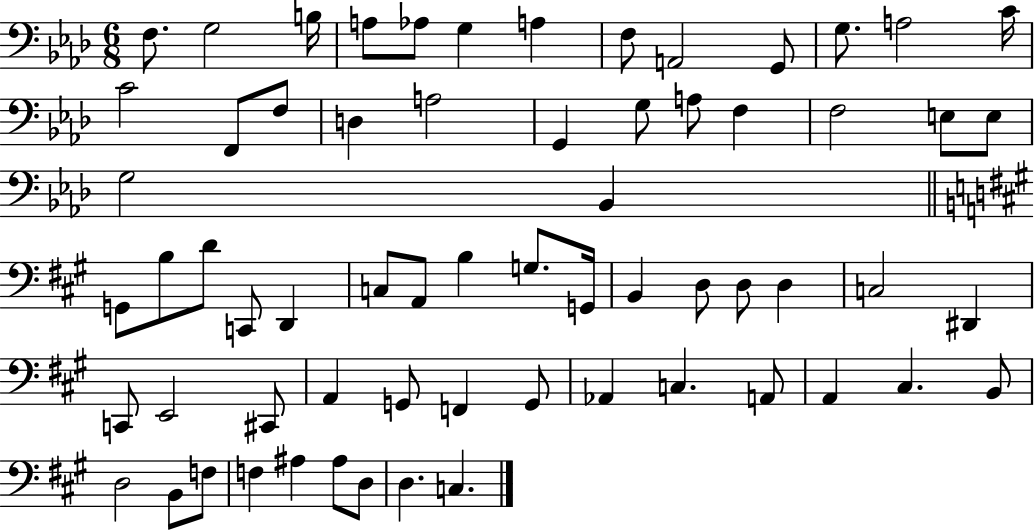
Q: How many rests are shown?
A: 0